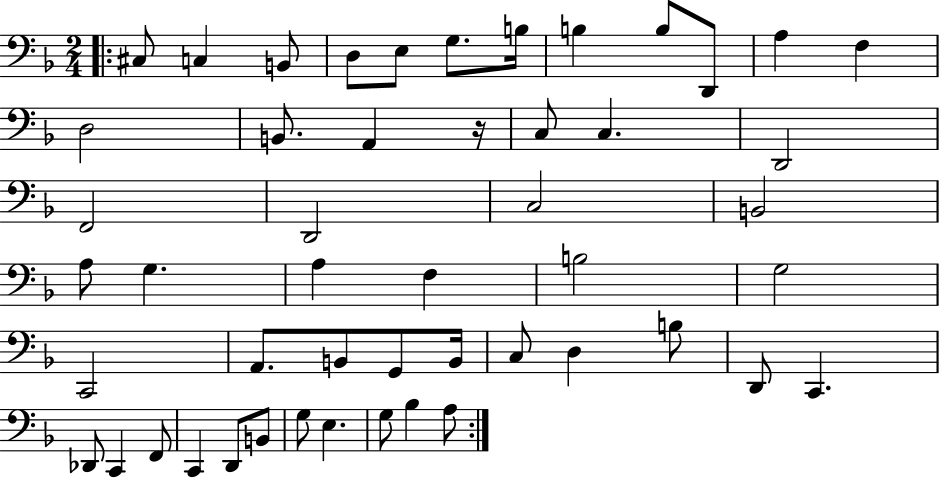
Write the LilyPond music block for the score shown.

{
  \clef bass
  \numericTimeSignature
  \time 2/4
  \key f \major
  \repeat volta 2 { \bar ".|:" cis8 c4 b,8 | d8 e8 g8. b16 | b4 b8 d,8 | a4 f4 | \break d2 | b,8. a,4 r16 | c8 c4. | d,2 | \break f,2 | d,2 | c2 | b,2 | \break a8 g4. | a4 f4 | b2 | g2 | \break c,2 | a,8. b,8 g,8 b,16 | c8 d4 b8 | d,8 c,4. | \break des,8 c,4 f,8 | c,4 d,8 b,8 | g8 e4. | g8 bes4 a8 | \break }
}